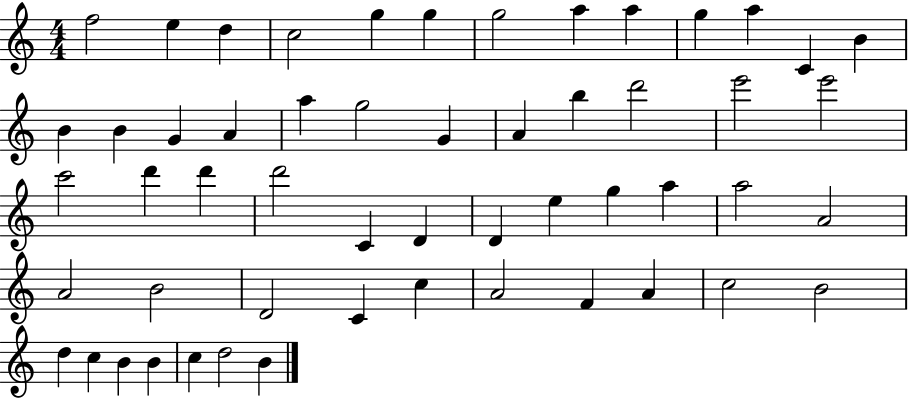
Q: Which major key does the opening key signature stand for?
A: C major